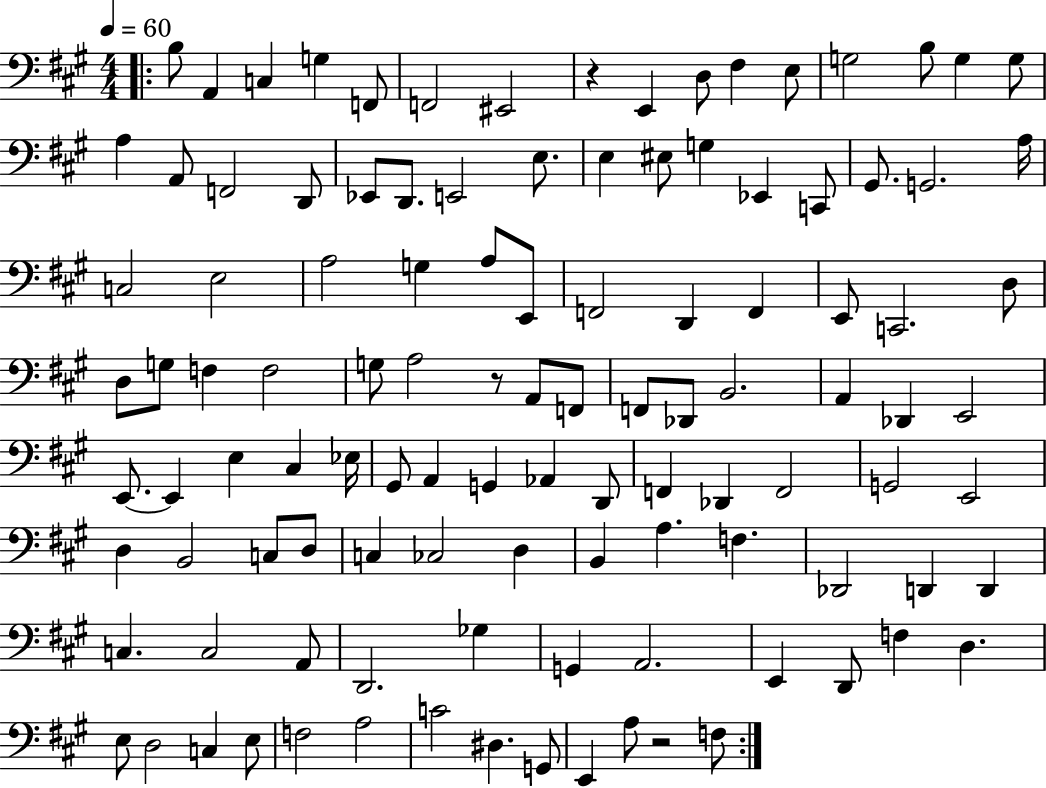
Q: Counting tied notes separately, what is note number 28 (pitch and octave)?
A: C2